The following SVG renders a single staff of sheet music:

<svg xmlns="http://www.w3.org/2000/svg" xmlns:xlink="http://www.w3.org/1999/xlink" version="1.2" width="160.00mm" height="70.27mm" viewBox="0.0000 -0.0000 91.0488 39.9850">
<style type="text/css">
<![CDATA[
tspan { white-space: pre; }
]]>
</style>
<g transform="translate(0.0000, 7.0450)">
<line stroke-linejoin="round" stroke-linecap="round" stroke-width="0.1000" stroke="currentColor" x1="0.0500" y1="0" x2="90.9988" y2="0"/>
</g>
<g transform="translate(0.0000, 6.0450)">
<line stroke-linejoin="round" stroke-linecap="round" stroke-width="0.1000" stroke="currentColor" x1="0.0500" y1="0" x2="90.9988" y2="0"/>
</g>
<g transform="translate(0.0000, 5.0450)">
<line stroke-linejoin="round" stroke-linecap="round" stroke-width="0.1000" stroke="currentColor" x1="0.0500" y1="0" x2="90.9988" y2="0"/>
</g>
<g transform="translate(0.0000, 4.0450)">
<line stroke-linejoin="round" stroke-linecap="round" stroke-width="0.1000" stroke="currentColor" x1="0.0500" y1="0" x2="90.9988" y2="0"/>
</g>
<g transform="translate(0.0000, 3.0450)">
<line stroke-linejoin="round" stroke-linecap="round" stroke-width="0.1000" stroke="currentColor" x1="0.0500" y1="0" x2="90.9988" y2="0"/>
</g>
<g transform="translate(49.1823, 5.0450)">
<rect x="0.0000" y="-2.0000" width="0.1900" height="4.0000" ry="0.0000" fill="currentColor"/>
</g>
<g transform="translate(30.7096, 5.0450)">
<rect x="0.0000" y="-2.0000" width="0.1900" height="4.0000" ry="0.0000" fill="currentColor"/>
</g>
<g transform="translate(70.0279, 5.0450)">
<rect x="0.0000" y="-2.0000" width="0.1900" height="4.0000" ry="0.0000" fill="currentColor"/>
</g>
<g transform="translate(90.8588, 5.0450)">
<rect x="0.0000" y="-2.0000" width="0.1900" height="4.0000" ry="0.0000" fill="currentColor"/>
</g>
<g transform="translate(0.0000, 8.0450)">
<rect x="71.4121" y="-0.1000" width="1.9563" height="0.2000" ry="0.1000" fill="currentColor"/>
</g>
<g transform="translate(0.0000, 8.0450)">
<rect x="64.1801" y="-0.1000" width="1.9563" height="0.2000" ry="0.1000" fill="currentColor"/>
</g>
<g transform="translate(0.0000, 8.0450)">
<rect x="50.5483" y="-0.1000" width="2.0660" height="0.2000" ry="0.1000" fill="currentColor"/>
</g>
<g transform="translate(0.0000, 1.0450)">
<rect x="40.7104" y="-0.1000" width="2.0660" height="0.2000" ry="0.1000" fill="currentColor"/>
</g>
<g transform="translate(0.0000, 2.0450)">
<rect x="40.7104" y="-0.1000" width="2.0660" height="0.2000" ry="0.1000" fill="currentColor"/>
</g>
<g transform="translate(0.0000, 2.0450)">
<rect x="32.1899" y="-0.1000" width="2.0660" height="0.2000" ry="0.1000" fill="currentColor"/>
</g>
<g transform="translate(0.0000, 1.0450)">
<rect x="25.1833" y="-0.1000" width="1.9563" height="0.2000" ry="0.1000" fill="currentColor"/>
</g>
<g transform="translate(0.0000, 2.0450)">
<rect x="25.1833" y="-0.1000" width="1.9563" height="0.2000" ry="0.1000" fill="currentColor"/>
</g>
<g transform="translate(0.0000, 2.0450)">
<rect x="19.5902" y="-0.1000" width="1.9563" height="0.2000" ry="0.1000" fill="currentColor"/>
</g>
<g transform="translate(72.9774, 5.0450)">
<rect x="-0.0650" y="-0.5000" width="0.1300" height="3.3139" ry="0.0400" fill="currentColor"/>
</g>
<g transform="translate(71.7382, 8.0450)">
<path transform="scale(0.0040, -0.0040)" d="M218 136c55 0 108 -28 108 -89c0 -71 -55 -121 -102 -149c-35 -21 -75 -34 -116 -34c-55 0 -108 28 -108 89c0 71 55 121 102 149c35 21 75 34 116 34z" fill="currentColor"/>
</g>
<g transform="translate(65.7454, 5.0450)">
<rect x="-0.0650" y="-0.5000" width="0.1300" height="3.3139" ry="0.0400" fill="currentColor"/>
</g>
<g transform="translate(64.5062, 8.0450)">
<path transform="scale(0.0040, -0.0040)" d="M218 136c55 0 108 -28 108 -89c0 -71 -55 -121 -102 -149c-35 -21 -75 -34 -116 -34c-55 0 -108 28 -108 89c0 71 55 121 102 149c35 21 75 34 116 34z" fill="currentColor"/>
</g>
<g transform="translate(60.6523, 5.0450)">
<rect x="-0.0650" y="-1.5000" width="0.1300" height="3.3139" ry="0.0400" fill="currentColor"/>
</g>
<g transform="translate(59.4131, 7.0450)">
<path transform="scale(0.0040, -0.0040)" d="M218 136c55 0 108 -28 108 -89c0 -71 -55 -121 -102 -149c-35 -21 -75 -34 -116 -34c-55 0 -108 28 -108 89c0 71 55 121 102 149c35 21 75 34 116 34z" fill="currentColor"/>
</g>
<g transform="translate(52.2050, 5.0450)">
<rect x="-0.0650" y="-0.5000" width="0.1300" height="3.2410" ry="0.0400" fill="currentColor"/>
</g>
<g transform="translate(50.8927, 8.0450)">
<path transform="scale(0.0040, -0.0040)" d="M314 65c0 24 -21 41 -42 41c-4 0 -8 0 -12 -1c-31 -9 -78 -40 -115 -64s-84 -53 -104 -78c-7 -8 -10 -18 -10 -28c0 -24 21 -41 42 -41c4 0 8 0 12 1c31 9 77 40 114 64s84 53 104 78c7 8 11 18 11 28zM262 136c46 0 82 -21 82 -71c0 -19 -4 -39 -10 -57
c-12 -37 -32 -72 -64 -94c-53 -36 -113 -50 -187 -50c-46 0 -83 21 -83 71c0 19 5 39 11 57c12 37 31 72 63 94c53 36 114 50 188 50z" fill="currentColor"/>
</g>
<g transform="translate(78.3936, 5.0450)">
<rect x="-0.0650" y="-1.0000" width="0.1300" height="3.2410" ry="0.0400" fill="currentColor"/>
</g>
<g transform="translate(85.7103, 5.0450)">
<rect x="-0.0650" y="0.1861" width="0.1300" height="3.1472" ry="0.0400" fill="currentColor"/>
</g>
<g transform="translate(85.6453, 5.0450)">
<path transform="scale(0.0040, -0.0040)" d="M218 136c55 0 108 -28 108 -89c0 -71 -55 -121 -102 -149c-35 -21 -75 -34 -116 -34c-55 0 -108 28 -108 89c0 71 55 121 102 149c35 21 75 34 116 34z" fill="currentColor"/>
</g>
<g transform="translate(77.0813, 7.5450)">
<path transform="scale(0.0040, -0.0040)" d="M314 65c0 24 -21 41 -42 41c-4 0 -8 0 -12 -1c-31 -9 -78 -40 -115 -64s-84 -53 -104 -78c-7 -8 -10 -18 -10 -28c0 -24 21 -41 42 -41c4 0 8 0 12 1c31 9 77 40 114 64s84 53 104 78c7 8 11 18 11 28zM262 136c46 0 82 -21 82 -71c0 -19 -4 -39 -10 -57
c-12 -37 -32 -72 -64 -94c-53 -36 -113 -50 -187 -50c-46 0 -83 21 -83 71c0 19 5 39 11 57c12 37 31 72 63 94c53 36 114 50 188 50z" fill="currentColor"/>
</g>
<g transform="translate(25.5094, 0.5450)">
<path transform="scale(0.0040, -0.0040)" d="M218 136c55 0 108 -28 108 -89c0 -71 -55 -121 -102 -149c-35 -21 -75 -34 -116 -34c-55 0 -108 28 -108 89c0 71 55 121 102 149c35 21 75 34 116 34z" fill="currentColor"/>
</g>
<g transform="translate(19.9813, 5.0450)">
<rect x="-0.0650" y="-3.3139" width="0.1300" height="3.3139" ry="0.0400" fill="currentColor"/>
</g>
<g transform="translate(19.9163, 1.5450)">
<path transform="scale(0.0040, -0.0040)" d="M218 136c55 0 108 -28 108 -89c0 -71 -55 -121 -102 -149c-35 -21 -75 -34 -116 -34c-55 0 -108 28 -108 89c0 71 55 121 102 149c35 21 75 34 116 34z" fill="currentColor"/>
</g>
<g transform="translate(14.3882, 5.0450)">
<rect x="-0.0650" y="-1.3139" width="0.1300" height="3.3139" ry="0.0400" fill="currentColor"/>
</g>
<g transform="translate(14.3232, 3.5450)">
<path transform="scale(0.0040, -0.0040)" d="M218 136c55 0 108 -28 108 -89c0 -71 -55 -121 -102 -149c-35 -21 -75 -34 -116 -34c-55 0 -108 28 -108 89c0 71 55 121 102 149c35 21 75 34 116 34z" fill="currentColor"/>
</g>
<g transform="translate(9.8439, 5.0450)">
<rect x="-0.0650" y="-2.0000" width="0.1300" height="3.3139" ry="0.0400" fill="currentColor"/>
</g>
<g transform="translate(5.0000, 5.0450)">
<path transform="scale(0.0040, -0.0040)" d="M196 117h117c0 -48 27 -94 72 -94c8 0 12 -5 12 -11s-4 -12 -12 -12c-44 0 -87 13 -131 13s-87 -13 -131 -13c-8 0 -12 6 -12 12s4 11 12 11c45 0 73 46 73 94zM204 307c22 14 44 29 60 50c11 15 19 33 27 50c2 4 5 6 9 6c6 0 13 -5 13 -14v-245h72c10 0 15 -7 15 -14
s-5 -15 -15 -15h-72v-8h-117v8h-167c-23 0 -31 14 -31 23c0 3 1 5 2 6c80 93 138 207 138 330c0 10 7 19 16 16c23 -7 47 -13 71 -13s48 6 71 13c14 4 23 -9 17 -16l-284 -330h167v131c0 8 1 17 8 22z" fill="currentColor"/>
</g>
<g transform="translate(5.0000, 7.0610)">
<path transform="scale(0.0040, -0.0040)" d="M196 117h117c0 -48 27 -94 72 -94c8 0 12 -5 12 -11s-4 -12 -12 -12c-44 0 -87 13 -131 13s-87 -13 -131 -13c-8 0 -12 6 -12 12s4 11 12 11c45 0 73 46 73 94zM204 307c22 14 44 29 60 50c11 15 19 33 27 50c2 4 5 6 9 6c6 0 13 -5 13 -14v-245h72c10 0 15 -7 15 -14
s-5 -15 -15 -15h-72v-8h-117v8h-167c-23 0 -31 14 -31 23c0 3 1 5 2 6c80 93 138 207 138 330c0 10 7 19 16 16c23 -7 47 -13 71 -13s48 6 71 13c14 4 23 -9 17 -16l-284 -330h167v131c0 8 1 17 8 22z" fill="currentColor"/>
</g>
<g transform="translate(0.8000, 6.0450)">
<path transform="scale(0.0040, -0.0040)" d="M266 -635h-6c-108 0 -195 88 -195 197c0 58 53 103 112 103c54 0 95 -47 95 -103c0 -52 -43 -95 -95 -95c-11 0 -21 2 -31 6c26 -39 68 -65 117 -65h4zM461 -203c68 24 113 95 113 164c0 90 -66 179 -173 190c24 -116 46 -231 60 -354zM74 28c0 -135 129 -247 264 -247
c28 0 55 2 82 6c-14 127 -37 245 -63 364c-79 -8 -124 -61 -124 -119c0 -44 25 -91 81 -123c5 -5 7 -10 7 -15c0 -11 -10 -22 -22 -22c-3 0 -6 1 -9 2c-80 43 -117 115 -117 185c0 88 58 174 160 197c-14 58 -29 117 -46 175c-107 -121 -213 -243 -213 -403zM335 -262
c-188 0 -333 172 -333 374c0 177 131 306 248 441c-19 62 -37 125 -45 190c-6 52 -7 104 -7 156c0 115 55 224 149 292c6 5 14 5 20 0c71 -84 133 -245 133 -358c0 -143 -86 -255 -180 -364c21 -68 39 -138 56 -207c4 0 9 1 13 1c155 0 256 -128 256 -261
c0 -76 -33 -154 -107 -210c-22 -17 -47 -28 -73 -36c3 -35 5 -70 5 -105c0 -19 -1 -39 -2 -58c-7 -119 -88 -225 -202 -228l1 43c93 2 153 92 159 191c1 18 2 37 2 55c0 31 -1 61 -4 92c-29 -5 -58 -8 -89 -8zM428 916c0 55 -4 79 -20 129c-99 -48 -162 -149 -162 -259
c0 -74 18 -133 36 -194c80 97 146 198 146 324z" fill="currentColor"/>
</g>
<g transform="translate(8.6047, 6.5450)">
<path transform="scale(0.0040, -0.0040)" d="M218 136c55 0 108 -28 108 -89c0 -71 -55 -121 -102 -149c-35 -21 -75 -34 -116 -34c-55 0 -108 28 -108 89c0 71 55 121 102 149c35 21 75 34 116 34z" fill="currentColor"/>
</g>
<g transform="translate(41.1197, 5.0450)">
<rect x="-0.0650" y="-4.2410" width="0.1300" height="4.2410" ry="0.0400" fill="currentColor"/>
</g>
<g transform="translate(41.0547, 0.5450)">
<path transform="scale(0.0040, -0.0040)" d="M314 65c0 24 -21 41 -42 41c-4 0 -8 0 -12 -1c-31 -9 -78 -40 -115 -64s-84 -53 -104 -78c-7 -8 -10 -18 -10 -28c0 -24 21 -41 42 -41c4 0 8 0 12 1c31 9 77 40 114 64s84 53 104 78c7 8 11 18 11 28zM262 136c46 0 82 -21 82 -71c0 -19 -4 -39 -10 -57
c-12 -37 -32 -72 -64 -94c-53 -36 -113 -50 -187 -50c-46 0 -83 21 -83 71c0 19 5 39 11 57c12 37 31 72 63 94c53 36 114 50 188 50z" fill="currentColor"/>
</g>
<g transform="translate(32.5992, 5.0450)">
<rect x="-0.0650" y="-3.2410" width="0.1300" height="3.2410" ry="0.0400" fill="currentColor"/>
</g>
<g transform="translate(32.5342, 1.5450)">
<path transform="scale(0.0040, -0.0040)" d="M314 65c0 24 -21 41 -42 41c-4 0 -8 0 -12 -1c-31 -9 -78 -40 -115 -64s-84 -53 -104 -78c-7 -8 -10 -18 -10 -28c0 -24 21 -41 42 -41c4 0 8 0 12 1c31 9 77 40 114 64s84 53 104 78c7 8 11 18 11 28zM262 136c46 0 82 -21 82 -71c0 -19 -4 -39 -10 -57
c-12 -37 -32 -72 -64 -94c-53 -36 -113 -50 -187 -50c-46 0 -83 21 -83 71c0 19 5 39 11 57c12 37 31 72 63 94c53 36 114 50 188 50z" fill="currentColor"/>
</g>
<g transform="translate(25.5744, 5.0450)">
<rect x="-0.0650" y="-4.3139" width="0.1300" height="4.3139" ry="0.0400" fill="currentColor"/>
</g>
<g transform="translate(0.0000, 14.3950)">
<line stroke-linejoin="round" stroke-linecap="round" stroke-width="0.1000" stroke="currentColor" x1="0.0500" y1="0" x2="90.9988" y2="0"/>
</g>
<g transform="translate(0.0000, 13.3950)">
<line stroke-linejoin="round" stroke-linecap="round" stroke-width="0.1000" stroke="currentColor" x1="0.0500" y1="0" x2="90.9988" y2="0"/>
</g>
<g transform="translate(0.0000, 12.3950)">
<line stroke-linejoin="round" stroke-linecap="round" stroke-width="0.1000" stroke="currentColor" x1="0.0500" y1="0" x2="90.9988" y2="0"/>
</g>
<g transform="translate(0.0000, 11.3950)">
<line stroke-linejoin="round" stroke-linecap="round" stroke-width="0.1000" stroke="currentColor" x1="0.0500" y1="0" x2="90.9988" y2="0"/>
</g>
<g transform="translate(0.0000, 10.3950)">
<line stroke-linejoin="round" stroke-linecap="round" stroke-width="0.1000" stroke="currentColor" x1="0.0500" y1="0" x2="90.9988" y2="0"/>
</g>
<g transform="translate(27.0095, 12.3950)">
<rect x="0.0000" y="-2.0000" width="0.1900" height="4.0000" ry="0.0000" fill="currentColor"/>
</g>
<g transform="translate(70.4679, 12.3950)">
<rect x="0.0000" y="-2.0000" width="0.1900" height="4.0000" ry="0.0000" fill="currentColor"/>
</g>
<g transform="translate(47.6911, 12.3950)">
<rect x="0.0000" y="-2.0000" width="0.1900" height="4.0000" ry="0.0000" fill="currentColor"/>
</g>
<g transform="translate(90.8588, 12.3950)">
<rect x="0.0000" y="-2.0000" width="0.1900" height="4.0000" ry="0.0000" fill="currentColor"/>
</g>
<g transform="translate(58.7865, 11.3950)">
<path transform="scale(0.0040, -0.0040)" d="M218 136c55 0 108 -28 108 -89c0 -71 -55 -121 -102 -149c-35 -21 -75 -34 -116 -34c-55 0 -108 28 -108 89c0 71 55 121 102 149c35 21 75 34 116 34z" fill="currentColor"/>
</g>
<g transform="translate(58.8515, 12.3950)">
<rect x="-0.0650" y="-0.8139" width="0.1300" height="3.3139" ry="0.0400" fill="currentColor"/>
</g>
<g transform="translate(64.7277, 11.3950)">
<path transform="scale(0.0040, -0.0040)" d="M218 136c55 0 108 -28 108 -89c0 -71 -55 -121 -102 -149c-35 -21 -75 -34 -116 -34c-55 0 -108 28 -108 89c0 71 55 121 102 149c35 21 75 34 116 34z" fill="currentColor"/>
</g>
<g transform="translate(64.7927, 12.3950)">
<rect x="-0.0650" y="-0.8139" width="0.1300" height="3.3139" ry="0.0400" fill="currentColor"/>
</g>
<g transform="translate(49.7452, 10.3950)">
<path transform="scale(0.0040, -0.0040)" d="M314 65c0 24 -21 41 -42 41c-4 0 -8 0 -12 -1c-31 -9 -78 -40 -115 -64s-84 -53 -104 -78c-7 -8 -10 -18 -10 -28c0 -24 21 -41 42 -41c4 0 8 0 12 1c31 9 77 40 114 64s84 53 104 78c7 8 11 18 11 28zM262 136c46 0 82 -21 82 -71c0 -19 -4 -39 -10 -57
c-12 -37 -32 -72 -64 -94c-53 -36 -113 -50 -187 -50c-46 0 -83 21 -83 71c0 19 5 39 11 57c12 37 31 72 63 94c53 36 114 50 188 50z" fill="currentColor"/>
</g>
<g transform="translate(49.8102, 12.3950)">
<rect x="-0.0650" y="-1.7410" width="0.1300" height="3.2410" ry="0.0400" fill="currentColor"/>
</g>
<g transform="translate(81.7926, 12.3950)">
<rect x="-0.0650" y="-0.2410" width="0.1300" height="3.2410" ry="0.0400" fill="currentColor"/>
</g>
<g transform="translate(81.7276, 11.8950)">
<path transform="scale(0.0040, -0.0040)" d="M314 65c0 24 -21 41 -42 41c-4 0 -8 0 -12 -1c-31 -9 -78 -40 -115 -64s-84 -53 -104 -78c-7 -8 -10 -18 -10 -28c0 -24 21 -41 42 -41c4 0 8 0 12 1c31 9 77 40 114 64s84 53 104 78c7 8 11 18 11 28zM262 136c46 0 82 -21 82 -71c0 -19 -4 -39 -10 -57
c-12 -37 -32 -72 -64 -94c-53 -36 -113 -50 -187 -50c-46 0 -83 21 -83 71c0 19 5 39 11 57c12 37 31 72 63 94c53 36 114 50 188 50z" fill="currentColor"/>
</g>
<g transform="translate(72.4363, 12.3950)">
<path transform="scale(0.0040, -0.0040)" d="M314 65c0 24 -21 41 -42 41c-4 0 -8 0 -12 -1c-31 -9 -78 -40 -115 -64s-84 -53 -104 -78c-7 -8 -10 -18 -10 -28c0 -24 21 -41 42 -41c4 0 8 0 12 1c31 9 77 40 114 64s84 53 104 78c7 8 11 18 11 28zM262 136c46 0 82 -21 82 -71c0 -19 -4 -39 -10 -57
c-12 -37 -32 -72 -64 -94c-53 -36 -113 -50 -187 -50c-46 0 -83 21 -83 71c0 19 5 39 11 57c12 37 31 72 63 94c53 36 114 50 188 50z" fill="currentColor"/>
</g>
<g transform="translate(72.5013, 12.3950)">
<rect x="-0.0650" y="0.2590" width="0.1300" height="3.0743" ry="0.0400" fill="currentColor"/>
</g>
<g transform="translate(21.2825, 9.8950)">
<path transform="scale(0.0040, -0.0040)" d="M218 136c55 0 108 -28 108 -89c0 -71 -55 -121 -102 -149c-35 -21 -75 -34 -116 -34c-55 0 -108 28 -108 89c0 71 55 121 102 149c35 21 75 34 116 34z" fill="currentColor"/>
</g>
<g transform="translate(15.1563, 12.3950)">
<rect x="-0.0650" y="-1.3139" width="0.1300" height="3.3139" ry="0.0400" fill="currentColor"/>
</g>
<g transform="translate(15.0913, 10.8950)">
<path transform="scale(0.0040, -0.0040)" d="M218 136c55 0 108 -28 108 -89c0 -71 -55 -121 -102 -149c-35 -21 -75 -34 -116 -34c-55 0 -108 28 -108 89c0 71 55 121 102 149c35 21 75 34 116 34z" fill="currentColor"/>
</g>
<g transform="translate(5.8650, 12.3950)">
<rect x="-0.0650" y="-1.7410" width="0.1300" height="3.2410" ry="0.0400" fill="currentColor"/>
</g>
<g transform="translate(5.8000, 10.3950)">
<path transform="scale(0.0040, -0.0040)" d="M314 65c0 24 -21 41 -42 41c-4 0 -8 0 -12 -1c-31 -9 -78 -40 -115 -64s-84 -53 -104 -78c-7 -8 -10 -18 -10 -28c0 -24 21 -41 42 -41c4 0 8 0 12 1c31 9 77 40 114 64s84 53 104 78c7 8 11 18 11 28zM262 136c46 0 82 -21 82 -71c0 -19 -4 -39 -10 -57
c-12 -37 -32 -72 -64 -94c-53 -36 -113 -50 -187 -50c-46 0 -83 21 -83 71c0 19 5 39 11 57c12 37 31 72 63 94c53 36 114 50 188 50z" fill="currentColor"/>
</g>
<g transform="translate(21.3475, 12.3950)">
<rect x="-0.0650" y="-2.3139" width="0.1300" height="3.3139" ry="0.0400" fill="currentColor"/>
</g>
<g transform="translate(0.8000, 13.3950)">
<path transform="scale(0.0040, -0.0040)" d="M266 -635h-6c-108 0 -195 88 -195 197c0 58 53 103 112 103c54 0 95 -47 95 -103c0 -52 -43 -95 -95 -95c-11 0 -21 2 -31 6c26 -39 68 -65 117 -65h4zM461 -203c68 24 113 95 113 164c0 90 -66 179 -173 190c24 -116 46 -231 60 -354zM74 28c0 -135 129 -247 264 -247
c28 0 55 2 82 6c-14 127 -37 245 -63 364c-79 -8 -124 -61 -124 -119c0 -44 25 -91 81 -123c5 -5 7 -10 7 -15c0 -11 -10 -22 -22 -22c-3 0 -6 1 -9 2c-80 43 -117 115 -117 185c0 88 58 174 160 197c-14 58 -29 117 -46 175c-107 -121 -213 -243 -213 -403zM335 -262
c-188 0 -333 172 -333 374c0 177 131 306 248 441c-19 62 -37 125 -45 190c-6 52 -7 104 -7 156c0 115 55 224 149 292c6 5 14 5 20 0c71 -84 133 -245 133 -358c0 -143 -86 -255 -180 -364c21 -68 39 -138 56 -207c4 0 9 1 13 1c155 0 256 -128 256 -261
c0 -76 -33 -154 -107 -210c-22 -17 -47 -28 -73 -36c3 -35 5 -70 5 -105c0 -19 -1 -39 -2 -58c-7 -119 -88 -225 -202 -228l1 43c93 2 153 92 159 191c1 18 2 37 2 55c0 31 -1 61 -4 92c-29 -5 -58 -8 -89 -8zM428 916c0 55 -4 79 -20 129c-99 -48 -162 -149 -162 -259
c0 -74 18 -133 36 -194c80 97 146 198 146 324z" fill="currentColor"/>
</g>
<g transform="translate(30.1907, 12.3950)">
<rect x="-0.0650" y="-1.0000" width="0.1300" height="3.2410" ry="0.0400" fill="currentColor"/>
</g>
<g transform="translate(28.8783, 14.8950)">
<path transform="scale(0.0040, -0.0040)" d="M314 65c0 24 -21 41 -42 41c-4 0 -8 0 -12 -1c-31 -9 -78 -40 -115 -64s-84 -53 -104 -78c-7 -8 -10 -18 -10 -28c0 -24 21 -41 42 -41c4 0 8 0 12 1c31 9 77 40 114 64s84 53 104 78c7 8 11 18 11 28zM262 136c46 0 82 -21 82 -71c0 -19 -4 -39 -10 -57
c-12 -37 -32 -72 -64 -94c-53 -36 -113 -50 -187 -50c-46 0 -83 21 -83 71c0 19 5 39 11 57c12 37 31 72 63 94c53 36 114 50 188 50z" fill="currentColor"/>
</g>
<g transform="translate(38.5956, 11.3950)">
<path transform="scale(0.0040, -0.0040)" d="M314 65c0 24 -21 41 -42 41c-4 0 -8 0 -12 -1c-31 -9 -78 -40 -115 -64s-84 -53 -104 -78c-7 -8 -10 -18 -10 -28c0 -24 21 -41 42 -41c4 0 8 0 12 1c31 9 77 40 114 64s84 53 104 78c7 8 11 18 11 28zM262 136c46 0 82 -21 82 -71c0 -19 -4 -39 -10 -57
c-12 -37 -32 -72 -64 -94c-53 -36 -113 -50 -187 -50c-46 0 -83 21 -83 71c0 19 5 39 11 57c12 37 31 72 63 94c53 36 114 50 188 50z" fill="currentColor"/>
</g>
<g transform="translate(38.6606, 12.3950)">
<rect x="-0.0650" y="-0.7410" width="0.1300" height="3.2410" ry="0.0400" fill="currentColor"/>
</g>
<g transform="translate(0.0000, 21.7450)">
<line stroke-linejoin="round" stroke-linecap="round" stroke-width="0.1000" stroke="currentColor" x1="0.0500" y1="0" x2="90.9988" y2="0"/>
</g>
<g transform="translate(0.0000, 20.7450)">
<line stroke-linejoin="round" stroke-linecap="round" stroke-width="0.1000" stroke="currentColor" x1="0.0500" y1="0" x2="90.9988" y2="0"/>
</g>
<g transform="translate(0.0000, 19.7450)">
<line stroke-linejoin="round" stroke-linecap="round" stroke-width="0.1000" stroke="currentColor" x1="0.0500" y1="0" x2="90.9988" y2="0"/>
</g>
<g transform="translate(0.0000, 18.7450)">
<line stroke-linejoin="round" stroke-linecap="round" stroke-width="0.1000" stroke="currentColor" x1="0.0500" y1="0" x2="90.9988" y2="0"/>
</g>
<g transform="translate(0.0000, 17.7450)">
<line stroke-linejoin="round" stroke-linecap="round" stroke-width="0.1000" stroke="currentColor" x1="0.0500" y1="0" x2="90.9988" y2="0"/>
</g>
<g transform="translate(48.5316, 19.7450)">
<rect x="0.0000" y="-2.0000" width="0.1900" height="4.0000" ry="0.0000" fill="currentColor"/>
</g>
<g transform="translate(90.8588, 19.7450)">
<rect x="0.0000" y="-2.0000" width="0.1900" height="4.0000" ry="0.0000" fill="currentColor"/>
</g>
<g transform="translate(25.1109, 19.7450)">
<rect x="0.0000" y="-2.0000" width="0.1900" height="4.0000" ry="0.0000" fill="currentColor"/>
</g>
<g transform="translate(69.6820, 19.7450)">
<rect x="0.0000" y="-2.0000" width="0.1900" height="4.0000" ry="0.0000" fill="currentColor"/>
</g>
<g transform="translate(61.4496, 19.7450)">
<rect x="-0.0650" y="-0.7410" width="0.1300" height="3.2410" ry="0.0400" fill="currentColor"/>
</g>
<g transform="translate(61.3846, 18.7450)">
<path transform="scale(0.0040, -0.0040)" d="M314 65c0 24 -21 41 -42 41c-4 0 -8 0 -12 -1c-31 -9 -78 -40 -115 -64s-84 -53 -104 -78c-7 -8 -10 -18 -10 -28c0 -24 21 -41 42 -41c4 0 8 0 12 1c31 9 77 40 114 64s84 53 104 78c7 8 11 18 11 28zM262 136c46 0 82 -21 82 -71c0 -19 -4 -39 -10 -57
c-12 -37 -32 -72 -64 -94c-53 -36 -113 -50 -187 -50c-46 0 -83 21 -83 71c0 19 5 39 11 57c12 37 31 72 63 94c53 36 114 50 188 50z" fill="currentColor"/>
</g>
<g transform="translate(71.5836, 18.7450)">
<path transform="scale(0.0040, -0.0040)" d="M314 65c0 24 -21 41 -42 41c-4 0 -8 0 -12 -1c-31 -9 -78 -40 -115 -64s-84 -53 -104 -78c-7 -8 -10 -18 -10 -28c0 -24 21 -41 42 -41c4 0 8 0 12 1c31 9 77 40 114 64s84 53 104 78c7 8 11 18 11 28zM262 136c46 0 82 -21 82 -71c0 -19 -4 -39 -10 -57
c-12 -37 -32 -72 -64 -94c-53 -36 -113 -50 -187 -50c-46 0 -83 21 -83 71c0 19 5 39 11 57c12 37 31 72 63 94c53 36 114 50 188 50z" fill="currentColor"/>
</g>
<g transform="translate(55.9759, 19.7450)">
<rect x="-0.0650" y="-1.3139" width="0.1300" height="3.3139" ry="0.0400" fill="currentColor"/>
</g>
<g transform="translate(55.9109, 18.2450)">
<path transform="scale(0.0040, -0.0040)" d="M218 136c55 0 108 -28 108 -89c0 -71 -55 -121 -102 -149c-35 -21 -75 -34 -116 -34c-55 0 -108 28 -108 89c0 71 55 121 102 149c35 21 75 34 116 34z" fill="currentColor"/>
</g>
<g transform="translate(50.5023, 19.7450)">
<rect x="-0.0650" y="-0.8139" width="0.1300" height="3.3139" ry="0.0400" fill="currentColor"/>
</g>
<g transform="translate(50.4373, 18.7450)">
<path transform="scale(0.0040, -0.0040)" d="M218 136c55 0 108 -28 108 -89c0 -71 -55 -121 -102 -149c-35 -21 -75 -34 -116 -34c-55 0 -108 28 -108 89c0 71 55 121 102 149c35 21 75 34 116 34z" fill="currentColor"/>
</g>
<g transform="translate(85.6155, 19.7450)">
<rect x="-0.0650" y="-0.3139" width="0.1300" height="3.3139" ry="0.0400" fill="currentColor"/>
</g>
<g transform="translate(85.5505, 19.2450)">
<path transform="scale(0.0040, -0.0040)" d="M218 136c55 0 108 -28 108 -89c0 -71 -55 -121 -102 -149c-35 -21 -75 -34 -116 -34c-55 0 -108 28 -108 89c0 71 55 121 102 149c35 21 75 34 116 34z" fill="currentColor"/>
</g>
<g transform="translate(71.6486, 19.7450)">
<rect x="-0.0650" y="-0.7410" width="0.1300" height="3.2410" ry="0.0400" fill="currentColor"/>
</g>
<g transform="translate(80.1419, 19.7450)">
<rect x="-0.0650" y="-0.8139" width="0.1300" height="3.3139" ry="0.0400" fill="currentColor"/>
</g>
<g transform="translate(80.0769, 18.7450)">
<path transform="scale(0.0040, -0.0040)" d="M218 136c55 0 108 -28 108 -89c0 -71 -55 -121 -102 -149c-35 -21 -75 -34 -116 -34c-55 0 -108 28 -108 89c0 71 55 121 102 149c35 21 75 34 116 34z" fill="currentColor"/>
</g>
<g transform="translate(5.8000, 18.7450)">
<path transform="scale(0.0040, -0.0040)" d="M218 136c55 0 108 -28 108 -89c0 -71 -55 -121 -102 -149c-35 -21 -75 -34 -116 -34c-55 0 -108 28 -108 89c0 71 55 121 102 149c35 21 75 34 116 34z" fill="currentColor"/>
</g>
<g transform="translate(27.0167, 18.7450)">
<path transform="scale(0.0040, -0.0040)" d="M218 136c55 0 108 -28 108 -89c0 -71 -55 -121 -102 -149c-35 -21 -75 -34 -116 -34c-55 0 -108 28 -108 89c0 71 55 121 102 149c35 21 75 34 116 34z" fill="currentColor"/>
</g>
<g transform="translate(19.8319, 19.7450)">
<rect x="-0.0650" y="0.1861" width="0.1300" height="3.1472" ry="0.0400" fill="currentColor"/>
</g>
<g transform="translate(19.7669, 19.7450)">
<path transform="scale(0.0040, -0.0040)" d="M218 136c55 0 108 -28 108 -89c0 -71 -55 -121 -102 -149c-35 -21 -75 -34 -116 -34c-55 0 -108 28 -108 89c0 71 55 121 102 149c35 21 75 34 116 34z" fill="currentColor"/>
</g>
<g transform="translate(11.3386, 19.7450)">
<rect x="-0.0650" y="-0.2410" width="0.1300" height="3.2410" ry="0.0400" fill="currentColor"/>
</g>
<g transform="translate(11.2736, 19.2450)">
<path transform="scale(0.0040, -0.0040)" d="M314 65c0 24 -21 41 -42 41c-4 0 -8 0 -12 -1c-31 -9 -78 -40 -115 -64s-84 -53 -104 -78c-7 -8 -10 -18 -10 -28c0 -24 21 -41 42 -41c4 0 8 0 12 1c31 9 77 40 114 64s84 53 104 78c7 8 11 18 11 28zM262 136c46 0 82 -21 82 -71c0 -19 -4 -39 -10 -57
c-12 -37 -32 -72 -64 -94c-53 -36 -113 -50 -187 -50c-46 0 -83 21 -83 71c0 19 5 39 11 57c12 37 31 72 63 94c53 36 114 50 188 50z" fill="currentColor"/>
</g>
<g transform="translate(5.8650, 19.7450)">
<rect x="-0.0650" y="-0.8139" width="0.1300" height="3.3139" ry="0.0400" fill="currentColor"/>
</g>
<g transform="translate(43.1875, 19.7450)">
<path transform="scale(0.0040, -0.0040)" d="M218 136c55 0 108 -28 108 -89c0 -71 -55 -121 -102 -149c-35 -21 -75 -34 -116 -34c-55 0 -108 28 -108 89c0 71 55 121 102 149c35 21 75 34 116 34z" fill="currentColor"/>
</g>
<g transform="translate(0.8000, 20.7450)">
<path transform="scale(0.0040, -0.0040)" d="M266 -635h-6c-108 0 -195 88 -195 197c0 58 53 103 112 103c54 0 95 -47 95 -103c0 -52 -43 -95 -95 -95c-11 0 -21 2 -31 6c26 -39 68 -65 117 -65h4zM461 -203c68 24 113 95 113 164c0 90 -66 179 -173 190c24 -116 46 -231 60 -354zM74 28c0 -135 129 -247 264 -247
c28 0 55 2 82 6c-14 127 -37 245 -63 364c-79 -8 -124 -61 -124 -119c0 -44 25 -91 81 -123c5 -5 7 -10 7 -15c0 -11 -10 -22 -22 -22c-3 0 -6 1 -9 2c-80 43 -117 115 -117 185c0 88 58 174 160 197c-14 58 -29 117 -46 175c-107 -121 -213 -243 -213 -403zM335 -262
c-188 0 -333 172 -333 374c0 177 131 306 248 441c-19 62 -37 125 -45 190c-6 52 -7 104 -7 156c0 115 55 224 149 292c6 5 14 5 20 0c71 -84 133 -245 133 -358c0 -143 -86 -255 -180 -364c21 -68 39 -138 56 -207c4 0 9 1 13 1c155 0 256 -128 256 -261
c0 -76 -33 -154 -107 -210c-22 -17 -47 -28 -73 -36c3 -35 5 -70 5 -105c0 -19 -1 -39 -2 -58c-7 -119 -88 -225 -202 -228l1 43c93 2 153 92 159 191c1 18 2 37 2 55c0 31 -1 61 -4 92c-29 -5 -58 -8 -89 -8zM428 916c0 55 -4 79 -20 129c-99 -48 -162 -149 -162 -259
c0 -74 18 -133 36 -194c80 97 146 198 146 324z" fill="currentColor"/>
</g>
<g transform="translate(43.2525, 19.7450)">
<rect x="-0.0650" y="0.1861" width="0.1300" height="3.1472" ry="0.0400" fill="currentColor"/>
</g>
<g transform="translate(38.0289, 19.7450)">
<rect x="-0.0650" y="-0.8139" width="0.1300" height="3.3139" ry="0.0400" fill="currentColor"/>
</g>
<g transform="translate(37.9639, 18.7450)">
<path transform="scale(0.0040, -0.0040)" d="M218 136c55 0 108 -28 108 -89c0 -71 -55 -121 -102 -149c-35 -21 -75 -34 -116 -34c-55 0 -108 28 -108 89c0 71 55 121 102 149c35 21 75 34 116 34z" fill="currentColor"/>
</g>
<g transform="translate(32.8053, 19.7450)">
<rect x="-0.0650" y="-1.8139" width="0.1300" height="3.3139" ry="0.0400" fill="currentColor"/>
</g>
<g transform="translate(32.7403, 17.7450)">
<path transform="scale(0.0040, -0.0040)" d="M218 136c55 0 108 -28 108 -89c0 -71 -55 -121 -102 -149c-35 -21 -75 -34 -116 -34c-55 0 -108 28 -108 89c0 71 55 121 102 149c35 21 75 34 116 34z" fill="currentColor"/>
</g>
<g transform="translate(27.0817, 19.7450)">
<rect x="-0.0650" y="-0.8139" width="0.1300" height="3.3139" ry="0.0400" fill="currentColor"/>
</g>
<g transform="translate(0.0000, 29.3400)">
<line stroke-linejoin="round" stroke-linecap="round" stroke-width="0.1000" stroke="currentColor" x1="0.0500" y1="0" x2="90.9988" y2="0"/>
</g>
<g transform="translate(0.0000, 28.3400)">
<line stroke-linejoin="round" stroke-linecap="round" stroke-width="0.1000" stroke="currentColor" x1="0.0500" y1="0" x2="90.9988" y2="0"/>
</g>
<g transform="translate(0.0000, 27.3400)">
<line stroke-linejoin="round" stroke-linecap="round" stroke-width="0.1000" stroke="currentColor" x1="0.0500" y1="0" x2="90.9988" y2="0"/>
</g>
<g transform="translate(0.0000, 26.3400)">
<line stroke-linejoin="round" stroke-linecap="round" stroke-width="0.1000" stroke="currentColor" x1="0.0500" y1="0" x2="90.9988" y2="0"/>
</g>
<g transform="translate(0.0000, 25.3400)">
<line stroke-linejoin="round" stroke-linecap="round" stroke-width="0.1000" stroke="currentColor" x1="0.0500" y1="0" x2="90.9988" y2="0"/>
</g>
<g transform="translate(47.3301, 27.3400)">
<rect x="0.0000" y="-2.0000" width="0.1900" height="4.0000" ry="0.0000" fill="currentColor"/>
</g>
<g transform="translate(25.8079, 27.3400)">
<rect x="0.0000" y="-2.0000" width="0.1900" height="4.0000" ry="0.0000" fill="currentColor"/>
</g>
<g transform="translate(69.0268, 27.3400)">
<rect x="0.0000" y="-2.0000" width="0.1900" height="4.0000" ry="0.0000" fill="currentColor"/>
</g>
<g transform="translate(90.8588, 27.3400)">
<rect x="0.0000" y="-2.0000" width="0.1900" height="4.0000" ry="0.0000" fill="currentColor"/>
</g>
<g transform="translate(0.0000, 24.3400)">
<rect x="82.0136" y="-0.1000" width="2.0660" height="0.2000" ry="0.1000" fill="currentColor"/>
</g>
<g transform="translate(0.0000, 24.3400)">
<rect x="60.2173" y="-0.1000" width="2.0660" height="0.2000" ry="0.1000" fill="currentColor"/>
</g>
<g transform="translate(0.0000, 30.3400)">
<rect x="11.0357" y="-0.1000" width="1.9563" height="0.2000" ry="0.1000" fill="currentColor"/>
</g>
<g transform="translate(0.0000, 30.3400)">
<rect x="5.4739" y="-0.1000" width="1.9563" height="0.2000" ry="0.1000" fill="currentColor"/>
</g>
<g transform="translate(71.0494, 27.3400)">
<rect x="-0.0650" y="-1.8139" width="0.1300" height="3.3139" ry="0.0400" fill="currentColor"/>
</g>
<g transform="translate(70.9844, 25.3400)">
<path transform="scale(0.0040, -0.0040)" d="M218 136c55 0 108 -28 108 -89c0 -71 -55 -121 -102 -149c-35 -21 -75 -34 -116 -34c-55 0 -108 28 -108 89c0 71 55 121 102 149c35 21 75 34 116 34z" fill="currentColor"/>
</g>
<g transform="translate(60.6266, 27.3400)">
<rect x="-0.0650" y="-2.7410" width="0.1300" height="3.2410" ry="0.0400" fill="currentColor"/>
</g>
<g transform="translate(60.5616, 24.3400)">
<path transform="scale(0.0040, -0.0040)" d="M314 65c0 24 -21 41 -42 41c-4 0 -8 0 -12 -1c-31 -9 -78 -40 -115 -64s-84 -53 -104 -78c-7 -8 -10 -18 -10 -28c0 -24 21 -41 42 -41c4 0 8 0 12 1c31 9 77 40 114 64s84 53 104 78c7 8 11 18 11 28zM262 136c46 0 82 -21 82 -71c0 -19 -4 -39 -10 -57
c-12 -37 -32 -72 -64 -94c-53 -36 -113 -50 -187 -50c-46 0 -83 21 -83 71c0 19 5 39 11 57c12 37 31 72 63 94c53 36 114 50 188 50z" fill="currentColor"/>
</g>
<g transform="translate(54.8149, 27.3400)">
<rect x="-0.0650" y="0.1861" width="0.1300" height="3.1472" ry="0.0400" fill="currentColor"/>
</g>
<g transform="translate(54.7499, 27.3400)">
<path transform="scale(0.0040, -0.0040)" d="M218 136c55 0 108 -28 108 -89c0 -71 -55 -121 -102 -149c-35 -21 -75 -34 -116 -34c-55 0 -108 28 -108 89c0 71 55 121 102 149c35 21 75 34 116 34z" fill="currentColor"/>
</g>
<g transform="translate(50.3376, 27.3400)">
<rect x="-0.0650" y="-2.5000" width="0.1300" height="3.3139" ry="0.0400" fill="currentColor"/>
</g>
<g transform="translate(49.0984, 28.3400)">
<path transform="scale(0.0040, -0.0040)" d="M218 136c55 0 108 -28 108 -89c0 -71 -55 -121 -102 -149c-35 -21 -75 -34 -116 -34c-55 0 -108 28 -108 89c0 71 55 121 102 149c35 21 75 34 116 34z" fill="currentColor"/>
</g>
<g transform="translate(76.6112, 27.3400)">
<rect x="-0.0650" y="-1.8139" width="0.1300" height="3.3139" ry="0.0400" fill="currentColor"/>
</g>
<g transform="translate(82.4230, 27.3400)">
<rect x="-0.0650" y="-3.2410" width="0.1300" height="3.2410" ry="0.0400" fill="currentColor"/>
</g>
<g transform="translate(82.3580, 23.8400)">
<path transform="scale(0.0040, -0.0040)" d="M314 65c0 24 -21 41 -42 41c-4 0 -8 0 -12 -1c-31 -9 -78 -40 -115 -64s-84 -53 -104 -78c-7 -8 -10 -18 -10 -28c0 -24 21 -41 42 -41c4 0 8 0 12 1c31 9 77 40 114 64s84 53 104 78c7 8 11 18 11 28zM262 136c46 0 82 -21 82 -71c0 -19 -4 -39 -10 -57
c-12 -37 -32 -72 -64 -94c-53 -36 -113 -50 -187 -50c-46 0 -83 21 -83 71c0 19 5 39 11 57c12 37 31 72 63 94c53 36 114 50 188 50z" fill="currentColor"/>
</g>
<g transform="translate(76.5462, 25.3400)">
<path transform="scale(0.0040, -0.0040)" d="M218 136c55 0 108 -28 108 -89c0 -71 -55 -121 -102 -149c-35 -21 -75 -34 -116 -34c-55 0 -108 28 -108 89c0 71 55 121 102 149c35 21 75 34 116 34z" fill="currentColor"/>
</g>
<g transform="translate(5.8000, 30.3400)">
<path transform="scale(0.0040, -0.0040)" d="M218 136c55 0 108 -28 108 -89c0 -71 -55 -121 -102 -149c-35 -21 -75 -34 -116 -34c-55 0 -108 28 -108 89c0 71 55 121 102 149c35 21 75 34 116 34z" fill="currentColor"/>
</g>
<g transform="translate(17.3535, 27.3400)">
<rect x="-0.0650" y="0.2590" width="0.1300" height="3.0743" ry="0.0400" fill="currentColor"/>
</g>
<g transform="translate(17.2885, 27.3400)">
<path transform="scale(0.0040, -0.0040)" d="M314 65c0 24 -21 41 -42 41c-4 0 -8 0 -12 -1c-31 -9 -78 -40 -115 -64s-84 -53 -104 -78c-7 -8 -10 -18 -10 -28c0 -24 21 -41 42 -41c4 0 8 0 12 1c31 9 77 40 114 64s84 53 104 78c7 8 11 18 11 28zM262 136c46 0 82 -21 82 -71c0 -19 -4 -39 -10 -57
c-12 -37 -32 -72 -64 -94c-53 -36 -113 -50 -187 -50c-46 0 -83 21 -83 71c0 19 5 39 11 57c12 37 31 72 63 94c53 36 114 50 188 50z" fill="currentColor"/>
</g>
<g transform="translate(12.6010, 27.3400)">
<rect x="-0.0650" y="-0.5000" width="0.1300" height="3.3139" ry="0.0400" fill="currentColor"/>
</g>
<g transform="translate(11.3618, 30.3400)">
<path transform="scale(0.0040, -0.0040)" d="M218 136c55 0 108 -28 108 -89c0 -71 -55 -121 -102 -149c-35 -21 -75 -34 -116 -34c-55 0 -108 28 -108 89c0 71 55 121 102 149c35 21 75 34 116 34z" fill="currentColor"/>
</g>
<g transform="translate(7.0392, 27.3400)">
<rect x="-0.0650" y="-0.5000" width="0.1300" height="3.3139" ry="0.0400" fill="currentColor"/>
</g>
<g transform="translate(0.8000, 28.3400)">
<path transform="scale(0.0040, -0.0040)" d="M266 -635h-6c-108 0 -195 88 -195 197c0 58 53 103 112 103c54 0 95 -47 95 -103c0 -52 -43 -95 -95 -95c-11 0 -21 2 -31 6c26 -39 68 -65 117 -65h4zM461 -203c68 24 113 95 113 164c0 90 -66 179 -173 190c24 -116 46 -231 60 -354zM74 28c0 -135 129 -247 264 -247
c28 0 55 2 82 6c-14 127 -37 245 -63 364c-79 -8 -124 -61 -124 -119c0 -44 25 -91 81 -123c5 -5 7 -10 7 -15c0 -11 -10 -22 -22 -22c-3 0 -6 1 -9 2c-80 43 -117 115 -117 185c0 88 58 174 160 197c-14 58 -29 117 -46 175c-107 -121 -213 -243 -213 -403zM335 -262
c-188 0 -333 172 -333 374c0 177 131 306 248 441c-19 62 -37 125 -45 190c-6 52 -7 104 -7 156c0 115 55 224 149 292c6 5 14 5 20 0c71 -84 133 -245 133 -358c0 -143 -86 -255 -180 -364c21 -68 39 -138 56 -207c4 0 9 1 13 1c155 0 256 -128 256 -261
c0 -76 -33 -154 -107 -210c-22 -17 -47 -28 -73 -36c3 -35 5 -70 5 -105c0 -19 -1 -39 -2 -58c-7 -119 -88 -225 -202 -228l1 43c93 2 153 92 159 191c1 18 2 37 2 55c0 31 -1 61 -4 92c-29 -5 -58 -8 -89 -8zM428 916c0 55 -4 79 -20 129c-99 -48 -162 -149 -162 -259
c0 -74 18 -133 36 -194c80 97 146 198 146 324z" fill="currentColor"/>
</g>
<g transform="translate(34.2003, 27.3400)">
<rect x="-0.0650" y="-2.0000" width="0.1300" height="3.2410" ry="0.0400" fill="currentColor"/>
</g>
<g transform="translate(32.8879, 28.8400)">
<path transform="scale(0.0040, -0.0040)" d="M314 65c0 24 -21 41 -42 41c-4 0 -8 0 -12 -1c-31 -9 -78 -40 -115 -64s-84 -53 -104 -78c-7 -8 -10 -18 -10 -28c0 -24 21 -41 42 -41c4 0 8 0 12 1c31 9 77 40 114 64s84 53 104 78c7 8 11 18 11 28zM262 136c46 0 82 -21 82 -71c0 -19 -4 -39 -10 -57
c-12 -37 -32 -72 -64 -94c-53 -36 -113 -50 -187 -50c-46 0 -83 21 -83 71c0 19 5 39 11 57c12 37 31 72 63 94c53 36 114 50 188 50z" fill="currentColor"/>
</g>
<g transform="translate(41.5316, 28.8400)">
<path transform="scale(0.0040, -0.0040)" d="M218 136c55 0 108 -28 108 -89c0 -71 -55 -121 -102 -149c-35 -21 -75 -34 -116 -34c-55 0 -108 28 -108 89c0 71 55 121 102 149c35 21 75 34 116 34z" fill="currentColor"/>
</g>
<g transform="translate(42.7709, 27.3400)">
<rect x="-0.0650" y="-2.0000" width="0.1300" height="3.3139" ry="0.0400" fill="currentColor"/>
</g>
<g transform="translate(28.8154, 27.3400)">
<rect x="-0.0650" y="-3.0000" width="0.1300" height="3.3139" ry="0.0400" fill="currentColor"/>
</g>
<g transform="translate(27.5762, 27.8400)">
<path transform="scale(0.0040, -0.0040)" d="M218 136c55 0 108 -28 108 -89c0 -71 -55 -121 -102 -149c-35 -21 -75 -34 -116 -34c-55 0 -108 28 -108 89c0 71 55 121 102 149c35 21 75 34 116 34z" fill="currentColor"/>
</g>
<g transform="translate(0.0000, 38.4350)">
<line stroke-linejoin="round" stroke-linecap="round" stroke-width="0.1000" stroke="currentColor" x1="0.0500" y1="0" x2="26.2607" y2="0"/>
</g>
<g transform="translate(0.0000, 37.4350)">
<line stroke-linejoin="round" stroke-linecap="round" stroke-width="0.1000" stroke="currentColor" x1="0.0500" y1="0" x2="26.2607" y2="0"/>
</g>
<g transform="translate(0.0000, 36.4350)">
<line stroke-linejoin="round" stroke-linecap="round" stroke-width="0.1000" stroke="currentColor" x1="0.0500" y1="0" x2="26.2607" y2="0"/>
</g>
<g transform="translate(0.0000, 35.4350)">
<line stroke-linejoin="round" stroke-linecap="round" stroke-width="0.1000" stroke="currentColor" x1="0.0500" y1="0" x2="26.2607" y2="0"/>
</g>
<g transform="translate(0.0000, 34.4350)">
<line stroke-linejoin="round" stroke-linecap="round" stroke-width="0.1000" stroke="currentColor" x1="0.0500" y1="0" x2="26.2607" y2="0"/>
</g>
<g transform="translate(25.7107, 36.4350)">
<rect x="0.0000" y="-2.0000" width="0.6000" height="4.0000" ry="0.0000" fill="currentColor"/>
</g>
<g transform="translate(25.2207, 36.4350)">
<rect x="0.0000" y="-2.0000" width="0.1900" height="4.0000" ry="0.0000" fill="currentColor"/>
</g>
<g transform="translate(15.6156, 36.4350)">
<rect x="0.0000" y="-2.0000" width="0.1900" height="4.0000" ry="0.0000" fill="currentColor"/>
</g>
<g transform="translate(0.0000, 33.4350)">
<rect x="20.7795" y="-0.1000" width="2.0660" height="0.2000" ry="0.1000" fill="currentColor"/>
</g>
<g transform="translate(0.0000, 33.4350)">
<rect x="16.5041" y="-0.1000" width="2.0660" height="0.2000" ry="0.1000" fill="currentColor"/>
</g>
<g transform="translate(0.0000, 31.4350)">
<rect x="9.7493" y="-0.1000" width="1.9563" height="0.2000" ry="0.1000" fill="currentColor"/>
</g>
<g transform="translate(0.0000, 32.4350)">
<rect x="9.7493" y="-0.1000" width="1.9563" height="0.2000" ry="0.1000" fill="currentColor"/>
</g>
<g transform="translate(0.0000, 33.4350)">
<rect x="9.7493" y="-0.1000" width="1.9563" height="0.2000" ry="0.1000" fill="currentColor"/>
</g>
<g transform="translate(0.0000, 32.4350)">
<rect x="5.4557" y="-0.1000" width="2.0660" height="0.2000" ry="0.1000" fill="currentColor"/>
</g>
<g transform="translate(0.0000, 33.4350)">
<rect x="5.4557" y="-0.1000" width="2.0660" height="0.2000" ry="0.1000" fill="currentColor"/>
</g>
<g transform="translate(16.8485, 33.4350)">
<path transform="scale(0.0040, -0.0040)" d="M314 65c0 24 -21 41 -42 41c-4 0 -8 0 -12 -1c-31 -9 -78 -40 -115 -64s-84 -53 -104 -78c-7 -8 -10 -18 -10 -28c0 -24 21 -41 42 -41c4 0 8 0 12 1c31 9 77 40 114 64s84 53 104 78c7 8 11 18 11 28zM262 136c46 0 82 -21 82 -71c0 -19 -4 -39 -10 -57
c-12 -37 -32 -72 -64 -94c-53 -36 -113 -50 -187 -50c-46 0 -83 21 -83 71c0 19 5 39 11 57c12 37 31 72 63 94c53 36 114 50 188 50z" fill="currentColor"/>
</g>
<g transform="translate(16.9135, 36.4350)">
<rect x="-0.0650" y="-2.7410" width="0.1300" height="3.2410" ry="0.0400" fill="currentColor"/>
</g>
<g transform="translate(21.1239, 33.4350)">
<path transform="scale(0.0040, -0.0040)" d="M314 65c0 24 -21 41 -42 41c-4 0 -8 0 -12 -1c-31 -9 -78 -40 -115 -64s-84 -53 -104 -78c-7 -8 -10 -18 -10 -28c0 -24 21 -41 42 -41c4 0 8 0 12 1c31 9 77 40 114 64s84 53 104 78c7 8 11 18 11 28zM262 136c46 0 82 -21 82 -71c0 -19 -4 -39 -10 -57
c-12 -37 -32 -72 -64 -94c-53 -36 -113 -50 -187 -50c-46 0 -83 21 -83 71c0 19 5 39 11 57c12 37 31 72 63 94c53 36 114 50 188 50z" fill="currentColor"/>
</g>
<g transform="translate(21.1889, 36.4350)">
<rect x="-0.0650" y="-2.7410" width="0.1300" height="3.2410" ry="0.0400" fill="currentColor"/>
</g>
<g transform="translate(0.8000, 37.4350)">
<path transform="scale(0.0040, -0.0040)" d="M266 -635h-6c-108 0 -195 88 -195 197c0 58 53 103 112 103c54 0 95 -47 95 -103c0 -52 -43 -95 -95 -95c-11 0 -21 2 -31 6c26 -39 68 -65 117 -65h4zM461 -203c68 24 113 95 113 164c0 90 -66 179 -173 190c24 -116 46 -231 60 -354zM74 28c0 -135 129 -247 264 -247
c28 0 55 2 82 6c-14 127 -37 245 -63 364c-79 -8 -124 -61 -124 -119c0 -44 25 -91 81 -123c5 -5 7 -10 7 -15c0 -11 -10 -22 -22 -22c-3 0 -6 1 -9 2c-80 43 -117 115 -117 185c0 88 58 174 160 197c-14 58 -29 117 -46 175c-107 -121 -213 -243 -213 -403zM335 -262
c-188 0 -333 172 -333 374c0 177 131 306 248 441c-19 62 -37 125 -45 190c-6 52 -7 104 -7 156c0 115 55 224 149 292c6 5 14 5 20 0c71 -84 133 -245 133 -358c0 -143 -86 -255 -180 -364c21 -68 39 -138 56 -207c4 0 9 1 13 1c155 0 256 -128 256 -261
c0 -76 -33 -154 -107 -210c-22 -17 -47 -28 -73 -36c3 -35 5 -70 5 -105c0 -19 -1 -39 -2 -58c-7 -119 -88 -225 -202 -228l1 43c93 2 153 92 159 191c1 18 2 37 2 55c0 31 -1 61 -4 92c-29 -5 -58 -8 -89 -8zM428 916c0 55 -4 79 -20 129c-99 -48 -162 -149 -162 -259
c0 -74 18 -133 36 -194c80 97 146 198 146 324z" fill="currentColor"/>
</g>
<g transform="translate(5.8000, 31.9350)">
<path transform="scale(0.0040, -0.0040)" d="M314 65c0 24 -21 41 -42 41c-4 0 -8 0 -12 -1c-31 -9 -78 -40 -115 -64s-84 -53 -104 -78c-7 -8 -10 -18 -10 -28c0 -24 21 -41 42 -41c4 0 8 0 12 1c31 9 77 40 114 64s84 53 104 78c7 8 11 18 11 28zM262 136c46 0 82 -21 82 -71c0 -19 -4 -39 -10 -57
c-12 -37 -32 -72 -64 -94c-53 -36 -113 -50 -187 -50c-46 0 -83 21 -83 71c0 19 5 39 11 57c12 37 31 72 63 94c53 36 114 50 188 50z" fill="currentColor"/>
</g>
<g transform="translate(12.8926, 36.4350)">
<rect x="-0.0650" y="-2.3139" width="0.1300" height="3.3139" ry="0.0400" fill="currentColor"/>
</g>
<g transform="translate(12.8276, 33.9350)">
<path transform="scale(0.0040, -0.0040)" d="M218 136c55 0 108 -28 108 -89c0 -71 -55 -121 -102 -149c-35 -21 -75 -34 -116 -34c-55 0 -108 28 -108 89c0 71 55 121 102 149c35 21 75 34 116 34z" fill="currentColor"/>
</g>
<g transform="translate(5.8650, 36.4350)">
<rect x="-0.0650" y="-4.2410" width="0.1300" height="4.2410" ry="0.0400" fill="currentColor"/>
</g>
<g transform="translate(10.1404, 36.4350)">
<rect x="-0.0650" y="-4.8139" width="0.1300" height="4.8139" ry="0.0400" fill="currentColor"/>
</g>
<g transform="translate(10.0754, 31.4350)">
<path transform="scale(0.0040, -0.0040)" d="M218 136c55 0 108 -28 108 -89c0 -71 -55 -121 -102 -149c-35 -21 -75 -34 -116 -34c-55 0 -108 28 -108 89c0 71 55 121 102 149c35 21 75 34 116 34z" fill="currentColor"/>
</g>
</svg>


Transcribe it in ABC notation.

X:1
T:
M:4/4
L:1/8
K:C
F2 e2 b2 d'2 | b4 d'4 | C4 E2 C2 | C2 D4 B2 |
f4 e2 g2 | D4 d4 | f4 d2 d2 | B4 c4 |
d2 c4 B2 | d2 f2 d2 B2 | d2 e2 d4 | d4 d2 c2 |
C2 C2 B4 | A2 F4 F2 | G2 B2 a4 | f2 f2 b4 |
d'4 e'2 g2 | a4 a4 |]